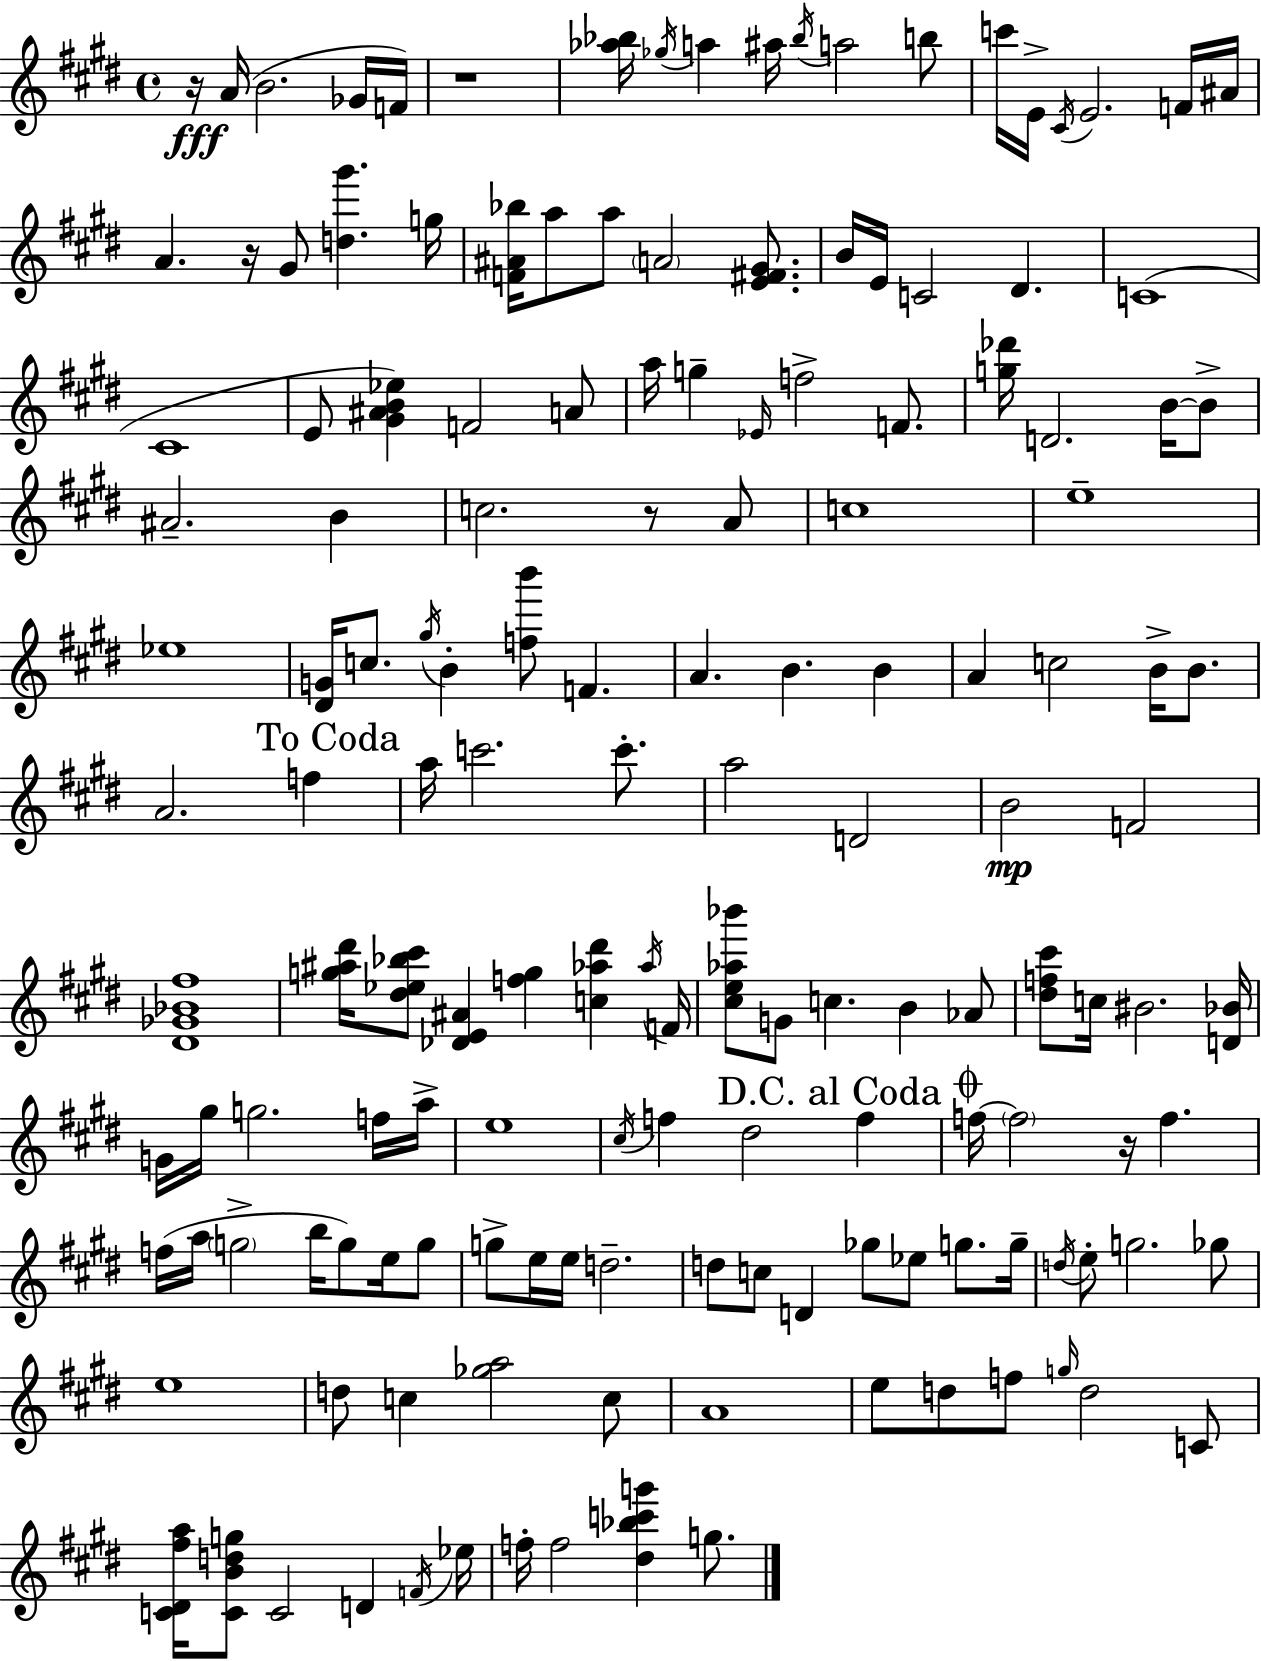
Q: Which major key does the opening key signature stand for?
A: E major